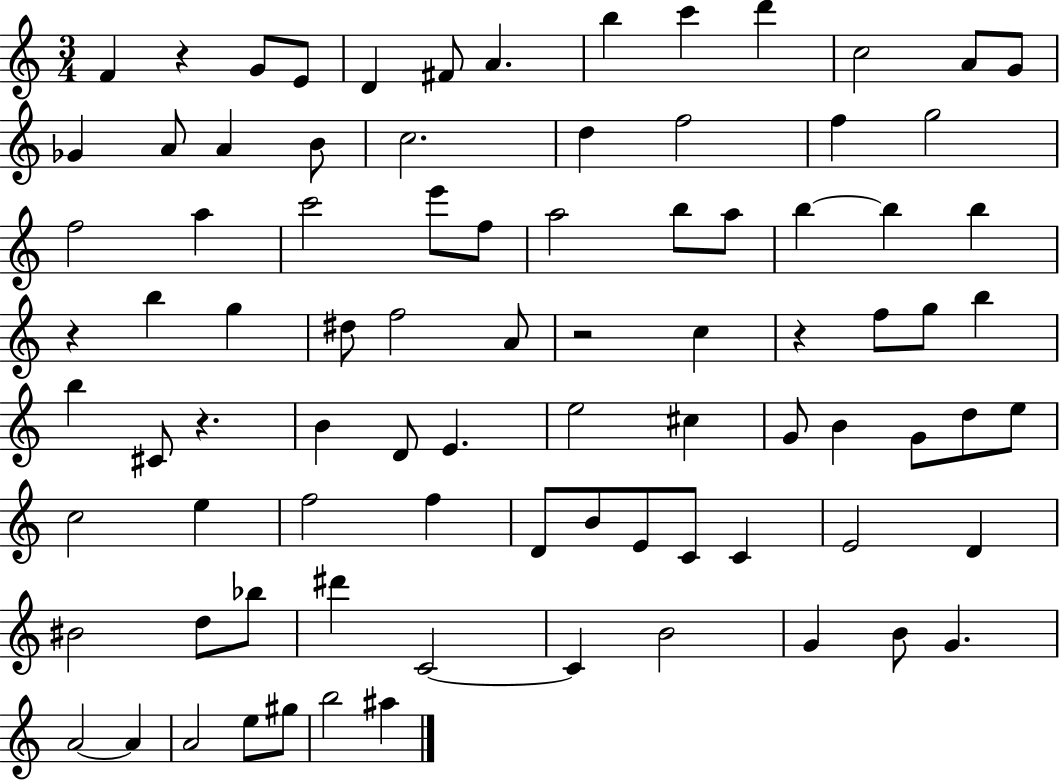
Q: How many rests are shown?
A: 5